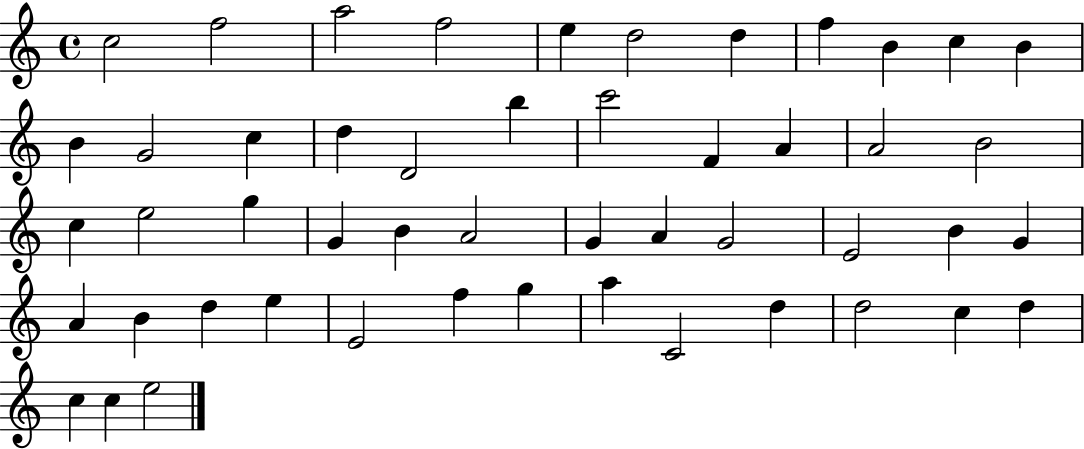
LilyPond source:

{
  \clef treble
  \time 4/4
  \defaultTimeSignature
  \key c \major
  c''2 f''2 | a''2 f''2 | e''4 d''2 d''4 | f''4 b'4 c''4 b'4 | \break b'4 g'2 c''4 | d''4 d'2 b''4 | c'''2 f'4 a'4 | a'2 b'2 | \break c''4 e''2 g''4 | g'4 b'4 a'2 | g'4 a'4 g'2 | e'2 b'4 g'4 | \break a'4 b'4 d''4 e''4 | e'2 f''4 g''4 | a''4 c'2 d''4 | d''2 c''4 d''4 | \break c''4 c''4 e''2 | \bar "|."
}